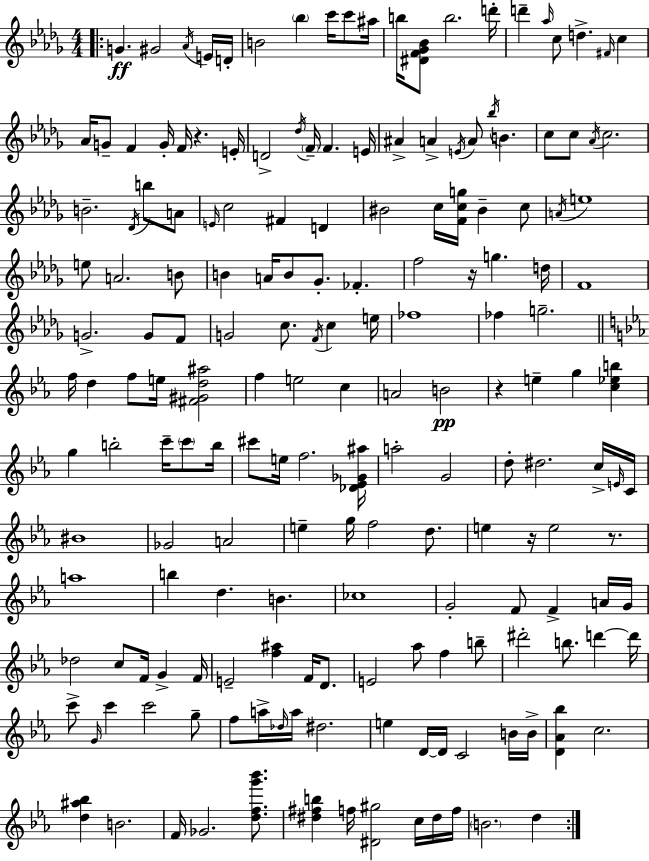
X:1
T:
M:4/4
L:1/8
K:Bbm
|: !ff!=G3 ^G4 {/A/2} =E/2 .=D/2 | =B4 _b2 c'/2 c' ^a/2 | =b/2 [^DFG_B] =b6 .=d'/2 | !tenuto!=d'2 {a/2} c !accent!=d3 {^F/2} c2 |
A/2 !tenuto!=G F2 .=G/2 F/2 z3 .=E/2 | !accent!=D4 {/_d/2} !tenuto!F/2 F3 =E/2 | !accent!^A2 !accent!=A2 {/=E/2} =A {/b/2} =B3 | c c {/A/2} c6 |
!tenuto!=B6 {/D/2} =b =A | {=E/2} c4 ^F2 =D2 | ^B4 c/2 [Fc=g]/2 !tenuto!^B2 c | {/=A/2} =e8 |
=e =A6 =B | =B2 =A/2 =B .G3/2 ._F3 | f4 z/2 =g3 =d/2 | F8 |
!accent!=G6 =G F | =G4 c3/2 {/F/2} c2 =e/2 | _f8 | _f2 !tenuto!=g6 ||
K:Eb
f/2 d2 f =e/2 [^F^Gd^a]4 | f2 =e4 c2 | =A4 !pp!=B4 | z2 !tenuto!=e2 g2 [c_e=b]2 |
g2 .=b4 !tenuto!c'/2 c' =b/2 | ^c' =e/2 f6 [_D_E_G^a]/2 | .=a4 G4 | .d ^d6 !accent!c/2 {=E/2} C/2 |
^B8 | _G4 =A4 | !tenuto!=e2 g/2 f4 d3/2 | =e2 z/2 =e4 z3/2 |
=a8 | =b2 d3 =B3 | _c8 | .G4 F !accent!F2 =A/2 G/2 |
_d4 c F/2 !accent!G2 F/2 | !tenuto!=E4 [f^a]2 F/2 D3/2 | =E4 a f2 !tenuto!=b | .^d'4 =b3/2 =d'2- =d'/2 |
!accent!c' {G/2} c'2 c'4 !tenuto!g | f !accent!=a/2 {_d/2} =a/2 ^d6 | =e2 D/2- D/2 C4 =B/2 !accent!=B/2 | [DAb]2 c6 |
[d^ab]2 =B6 | F/2 _G6 [df=g'b']3/2 | [^d^f=b]2 =f/2 [^D^g]4 c/2 ^d/2 =f/2 | =B6 d2 :|